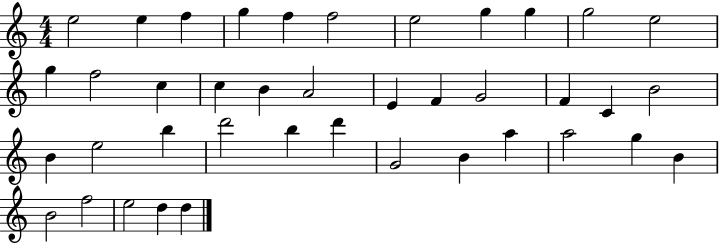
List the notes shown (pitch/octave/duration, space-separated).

E5/h E5/q F5/q G5/q F5/q F5/h E5/h G5/q G5/q G5/h E5/h G5/q F5/h C5/q C5/q B4/q A4/h E4/q F4/q G4/h F4/q C4/q B4/h B4/q E5/h B5/q D6/h B5/q D6/q G4/h B4/q A5/q A5/h G5/q B4/q B4/h F5/h E5/h D5/q D5/q